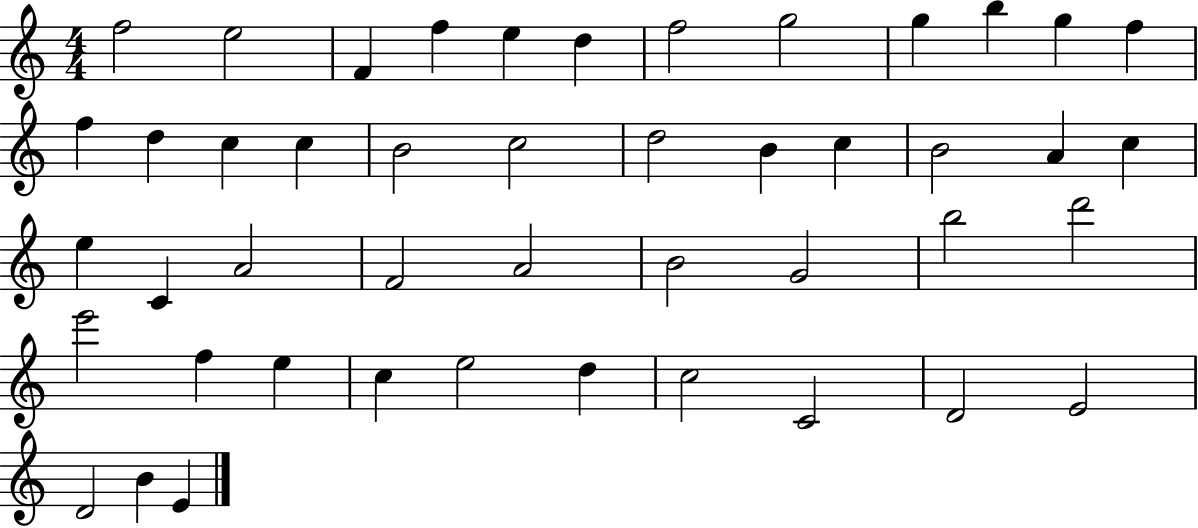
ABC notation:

X:1
T:
M:4/4
L:1/8
K:C
f4 e4 | F2 f2 e2 d2 | f4 g4 | g2 b2 g2 f2 |
f2 d2 c2 c2 | B4 c4 | d4 B2 c2 | B4 A2 c2 |
e2 C2 A4 | F4 A4 | B4 G4 | b4 d'4 |
e'4 f2 e2 | c2 e4 d2 | c4 C4 | D4 E4 |
D4 B2 E2 |]